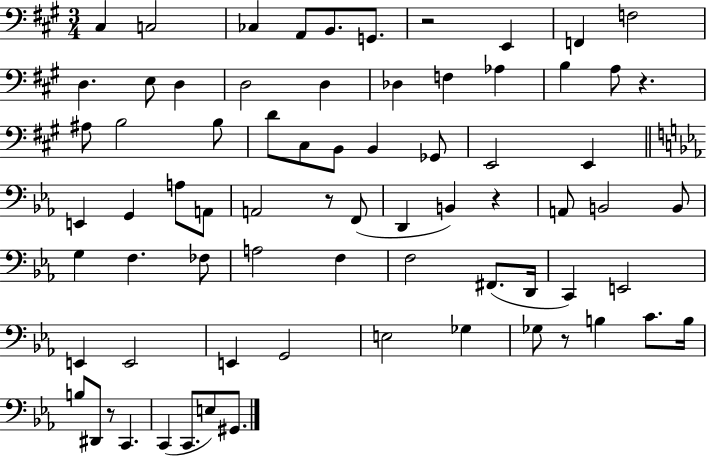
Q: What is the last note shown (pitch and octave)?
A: G#2